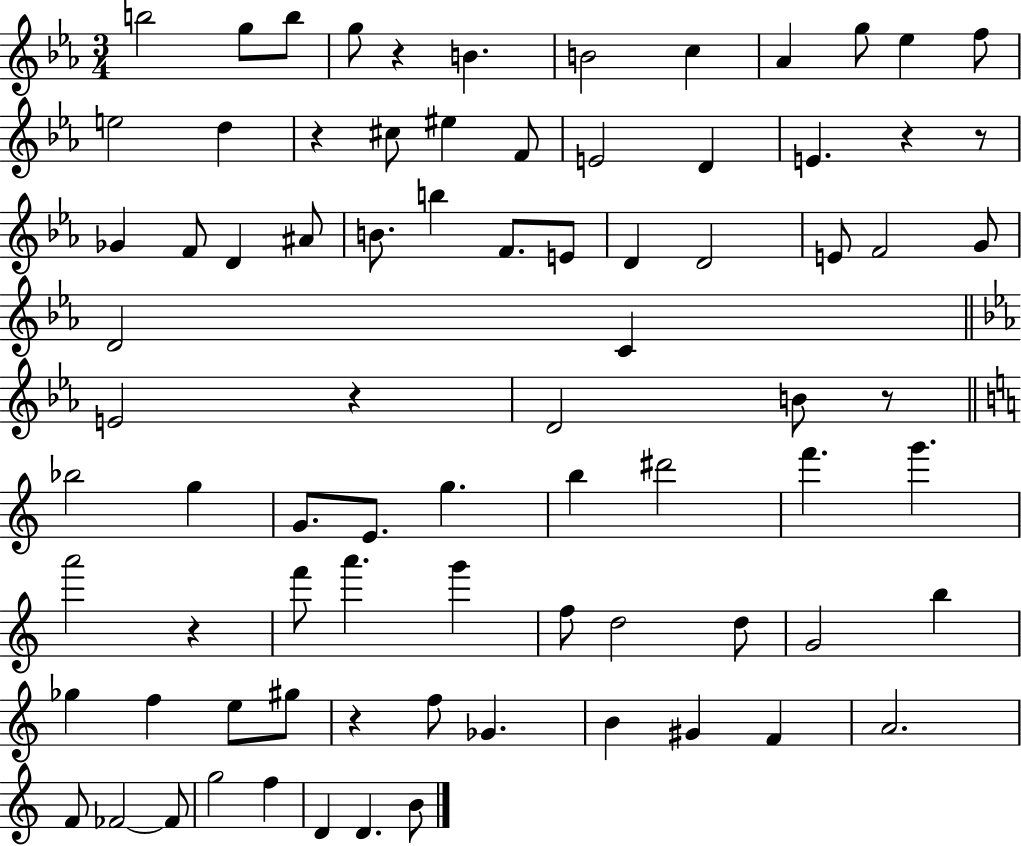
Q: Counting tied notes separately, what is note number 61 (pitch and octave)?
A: Gb4